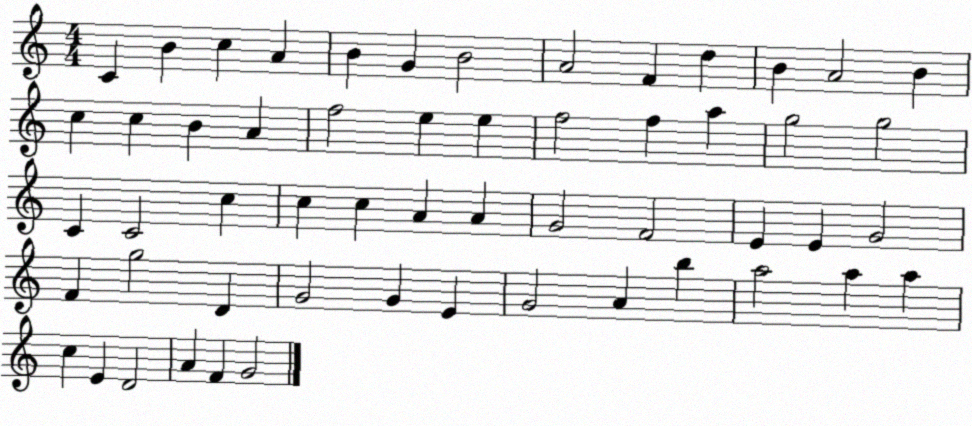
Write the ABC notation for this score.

X:1
T:
M:4/4
L:1/8
K:C
C2 B2 c2 A2 | B2 G2 B4 | A4 F2 d2 | B2 A4 B2 |
c2 c2 B2 A2 | f4 e2 e2 | f4 f2 a2 | g4 g4 |
C2 C4 c2 | c2 c2 A2 A2 | G4 F4 | E2 E2 G4 |
F2 g4 D2 | G4 G2 E2 | G4 A2 b2 | a4 a2 a2 |
c2 E2 D4 | A2 F2 G4 |]